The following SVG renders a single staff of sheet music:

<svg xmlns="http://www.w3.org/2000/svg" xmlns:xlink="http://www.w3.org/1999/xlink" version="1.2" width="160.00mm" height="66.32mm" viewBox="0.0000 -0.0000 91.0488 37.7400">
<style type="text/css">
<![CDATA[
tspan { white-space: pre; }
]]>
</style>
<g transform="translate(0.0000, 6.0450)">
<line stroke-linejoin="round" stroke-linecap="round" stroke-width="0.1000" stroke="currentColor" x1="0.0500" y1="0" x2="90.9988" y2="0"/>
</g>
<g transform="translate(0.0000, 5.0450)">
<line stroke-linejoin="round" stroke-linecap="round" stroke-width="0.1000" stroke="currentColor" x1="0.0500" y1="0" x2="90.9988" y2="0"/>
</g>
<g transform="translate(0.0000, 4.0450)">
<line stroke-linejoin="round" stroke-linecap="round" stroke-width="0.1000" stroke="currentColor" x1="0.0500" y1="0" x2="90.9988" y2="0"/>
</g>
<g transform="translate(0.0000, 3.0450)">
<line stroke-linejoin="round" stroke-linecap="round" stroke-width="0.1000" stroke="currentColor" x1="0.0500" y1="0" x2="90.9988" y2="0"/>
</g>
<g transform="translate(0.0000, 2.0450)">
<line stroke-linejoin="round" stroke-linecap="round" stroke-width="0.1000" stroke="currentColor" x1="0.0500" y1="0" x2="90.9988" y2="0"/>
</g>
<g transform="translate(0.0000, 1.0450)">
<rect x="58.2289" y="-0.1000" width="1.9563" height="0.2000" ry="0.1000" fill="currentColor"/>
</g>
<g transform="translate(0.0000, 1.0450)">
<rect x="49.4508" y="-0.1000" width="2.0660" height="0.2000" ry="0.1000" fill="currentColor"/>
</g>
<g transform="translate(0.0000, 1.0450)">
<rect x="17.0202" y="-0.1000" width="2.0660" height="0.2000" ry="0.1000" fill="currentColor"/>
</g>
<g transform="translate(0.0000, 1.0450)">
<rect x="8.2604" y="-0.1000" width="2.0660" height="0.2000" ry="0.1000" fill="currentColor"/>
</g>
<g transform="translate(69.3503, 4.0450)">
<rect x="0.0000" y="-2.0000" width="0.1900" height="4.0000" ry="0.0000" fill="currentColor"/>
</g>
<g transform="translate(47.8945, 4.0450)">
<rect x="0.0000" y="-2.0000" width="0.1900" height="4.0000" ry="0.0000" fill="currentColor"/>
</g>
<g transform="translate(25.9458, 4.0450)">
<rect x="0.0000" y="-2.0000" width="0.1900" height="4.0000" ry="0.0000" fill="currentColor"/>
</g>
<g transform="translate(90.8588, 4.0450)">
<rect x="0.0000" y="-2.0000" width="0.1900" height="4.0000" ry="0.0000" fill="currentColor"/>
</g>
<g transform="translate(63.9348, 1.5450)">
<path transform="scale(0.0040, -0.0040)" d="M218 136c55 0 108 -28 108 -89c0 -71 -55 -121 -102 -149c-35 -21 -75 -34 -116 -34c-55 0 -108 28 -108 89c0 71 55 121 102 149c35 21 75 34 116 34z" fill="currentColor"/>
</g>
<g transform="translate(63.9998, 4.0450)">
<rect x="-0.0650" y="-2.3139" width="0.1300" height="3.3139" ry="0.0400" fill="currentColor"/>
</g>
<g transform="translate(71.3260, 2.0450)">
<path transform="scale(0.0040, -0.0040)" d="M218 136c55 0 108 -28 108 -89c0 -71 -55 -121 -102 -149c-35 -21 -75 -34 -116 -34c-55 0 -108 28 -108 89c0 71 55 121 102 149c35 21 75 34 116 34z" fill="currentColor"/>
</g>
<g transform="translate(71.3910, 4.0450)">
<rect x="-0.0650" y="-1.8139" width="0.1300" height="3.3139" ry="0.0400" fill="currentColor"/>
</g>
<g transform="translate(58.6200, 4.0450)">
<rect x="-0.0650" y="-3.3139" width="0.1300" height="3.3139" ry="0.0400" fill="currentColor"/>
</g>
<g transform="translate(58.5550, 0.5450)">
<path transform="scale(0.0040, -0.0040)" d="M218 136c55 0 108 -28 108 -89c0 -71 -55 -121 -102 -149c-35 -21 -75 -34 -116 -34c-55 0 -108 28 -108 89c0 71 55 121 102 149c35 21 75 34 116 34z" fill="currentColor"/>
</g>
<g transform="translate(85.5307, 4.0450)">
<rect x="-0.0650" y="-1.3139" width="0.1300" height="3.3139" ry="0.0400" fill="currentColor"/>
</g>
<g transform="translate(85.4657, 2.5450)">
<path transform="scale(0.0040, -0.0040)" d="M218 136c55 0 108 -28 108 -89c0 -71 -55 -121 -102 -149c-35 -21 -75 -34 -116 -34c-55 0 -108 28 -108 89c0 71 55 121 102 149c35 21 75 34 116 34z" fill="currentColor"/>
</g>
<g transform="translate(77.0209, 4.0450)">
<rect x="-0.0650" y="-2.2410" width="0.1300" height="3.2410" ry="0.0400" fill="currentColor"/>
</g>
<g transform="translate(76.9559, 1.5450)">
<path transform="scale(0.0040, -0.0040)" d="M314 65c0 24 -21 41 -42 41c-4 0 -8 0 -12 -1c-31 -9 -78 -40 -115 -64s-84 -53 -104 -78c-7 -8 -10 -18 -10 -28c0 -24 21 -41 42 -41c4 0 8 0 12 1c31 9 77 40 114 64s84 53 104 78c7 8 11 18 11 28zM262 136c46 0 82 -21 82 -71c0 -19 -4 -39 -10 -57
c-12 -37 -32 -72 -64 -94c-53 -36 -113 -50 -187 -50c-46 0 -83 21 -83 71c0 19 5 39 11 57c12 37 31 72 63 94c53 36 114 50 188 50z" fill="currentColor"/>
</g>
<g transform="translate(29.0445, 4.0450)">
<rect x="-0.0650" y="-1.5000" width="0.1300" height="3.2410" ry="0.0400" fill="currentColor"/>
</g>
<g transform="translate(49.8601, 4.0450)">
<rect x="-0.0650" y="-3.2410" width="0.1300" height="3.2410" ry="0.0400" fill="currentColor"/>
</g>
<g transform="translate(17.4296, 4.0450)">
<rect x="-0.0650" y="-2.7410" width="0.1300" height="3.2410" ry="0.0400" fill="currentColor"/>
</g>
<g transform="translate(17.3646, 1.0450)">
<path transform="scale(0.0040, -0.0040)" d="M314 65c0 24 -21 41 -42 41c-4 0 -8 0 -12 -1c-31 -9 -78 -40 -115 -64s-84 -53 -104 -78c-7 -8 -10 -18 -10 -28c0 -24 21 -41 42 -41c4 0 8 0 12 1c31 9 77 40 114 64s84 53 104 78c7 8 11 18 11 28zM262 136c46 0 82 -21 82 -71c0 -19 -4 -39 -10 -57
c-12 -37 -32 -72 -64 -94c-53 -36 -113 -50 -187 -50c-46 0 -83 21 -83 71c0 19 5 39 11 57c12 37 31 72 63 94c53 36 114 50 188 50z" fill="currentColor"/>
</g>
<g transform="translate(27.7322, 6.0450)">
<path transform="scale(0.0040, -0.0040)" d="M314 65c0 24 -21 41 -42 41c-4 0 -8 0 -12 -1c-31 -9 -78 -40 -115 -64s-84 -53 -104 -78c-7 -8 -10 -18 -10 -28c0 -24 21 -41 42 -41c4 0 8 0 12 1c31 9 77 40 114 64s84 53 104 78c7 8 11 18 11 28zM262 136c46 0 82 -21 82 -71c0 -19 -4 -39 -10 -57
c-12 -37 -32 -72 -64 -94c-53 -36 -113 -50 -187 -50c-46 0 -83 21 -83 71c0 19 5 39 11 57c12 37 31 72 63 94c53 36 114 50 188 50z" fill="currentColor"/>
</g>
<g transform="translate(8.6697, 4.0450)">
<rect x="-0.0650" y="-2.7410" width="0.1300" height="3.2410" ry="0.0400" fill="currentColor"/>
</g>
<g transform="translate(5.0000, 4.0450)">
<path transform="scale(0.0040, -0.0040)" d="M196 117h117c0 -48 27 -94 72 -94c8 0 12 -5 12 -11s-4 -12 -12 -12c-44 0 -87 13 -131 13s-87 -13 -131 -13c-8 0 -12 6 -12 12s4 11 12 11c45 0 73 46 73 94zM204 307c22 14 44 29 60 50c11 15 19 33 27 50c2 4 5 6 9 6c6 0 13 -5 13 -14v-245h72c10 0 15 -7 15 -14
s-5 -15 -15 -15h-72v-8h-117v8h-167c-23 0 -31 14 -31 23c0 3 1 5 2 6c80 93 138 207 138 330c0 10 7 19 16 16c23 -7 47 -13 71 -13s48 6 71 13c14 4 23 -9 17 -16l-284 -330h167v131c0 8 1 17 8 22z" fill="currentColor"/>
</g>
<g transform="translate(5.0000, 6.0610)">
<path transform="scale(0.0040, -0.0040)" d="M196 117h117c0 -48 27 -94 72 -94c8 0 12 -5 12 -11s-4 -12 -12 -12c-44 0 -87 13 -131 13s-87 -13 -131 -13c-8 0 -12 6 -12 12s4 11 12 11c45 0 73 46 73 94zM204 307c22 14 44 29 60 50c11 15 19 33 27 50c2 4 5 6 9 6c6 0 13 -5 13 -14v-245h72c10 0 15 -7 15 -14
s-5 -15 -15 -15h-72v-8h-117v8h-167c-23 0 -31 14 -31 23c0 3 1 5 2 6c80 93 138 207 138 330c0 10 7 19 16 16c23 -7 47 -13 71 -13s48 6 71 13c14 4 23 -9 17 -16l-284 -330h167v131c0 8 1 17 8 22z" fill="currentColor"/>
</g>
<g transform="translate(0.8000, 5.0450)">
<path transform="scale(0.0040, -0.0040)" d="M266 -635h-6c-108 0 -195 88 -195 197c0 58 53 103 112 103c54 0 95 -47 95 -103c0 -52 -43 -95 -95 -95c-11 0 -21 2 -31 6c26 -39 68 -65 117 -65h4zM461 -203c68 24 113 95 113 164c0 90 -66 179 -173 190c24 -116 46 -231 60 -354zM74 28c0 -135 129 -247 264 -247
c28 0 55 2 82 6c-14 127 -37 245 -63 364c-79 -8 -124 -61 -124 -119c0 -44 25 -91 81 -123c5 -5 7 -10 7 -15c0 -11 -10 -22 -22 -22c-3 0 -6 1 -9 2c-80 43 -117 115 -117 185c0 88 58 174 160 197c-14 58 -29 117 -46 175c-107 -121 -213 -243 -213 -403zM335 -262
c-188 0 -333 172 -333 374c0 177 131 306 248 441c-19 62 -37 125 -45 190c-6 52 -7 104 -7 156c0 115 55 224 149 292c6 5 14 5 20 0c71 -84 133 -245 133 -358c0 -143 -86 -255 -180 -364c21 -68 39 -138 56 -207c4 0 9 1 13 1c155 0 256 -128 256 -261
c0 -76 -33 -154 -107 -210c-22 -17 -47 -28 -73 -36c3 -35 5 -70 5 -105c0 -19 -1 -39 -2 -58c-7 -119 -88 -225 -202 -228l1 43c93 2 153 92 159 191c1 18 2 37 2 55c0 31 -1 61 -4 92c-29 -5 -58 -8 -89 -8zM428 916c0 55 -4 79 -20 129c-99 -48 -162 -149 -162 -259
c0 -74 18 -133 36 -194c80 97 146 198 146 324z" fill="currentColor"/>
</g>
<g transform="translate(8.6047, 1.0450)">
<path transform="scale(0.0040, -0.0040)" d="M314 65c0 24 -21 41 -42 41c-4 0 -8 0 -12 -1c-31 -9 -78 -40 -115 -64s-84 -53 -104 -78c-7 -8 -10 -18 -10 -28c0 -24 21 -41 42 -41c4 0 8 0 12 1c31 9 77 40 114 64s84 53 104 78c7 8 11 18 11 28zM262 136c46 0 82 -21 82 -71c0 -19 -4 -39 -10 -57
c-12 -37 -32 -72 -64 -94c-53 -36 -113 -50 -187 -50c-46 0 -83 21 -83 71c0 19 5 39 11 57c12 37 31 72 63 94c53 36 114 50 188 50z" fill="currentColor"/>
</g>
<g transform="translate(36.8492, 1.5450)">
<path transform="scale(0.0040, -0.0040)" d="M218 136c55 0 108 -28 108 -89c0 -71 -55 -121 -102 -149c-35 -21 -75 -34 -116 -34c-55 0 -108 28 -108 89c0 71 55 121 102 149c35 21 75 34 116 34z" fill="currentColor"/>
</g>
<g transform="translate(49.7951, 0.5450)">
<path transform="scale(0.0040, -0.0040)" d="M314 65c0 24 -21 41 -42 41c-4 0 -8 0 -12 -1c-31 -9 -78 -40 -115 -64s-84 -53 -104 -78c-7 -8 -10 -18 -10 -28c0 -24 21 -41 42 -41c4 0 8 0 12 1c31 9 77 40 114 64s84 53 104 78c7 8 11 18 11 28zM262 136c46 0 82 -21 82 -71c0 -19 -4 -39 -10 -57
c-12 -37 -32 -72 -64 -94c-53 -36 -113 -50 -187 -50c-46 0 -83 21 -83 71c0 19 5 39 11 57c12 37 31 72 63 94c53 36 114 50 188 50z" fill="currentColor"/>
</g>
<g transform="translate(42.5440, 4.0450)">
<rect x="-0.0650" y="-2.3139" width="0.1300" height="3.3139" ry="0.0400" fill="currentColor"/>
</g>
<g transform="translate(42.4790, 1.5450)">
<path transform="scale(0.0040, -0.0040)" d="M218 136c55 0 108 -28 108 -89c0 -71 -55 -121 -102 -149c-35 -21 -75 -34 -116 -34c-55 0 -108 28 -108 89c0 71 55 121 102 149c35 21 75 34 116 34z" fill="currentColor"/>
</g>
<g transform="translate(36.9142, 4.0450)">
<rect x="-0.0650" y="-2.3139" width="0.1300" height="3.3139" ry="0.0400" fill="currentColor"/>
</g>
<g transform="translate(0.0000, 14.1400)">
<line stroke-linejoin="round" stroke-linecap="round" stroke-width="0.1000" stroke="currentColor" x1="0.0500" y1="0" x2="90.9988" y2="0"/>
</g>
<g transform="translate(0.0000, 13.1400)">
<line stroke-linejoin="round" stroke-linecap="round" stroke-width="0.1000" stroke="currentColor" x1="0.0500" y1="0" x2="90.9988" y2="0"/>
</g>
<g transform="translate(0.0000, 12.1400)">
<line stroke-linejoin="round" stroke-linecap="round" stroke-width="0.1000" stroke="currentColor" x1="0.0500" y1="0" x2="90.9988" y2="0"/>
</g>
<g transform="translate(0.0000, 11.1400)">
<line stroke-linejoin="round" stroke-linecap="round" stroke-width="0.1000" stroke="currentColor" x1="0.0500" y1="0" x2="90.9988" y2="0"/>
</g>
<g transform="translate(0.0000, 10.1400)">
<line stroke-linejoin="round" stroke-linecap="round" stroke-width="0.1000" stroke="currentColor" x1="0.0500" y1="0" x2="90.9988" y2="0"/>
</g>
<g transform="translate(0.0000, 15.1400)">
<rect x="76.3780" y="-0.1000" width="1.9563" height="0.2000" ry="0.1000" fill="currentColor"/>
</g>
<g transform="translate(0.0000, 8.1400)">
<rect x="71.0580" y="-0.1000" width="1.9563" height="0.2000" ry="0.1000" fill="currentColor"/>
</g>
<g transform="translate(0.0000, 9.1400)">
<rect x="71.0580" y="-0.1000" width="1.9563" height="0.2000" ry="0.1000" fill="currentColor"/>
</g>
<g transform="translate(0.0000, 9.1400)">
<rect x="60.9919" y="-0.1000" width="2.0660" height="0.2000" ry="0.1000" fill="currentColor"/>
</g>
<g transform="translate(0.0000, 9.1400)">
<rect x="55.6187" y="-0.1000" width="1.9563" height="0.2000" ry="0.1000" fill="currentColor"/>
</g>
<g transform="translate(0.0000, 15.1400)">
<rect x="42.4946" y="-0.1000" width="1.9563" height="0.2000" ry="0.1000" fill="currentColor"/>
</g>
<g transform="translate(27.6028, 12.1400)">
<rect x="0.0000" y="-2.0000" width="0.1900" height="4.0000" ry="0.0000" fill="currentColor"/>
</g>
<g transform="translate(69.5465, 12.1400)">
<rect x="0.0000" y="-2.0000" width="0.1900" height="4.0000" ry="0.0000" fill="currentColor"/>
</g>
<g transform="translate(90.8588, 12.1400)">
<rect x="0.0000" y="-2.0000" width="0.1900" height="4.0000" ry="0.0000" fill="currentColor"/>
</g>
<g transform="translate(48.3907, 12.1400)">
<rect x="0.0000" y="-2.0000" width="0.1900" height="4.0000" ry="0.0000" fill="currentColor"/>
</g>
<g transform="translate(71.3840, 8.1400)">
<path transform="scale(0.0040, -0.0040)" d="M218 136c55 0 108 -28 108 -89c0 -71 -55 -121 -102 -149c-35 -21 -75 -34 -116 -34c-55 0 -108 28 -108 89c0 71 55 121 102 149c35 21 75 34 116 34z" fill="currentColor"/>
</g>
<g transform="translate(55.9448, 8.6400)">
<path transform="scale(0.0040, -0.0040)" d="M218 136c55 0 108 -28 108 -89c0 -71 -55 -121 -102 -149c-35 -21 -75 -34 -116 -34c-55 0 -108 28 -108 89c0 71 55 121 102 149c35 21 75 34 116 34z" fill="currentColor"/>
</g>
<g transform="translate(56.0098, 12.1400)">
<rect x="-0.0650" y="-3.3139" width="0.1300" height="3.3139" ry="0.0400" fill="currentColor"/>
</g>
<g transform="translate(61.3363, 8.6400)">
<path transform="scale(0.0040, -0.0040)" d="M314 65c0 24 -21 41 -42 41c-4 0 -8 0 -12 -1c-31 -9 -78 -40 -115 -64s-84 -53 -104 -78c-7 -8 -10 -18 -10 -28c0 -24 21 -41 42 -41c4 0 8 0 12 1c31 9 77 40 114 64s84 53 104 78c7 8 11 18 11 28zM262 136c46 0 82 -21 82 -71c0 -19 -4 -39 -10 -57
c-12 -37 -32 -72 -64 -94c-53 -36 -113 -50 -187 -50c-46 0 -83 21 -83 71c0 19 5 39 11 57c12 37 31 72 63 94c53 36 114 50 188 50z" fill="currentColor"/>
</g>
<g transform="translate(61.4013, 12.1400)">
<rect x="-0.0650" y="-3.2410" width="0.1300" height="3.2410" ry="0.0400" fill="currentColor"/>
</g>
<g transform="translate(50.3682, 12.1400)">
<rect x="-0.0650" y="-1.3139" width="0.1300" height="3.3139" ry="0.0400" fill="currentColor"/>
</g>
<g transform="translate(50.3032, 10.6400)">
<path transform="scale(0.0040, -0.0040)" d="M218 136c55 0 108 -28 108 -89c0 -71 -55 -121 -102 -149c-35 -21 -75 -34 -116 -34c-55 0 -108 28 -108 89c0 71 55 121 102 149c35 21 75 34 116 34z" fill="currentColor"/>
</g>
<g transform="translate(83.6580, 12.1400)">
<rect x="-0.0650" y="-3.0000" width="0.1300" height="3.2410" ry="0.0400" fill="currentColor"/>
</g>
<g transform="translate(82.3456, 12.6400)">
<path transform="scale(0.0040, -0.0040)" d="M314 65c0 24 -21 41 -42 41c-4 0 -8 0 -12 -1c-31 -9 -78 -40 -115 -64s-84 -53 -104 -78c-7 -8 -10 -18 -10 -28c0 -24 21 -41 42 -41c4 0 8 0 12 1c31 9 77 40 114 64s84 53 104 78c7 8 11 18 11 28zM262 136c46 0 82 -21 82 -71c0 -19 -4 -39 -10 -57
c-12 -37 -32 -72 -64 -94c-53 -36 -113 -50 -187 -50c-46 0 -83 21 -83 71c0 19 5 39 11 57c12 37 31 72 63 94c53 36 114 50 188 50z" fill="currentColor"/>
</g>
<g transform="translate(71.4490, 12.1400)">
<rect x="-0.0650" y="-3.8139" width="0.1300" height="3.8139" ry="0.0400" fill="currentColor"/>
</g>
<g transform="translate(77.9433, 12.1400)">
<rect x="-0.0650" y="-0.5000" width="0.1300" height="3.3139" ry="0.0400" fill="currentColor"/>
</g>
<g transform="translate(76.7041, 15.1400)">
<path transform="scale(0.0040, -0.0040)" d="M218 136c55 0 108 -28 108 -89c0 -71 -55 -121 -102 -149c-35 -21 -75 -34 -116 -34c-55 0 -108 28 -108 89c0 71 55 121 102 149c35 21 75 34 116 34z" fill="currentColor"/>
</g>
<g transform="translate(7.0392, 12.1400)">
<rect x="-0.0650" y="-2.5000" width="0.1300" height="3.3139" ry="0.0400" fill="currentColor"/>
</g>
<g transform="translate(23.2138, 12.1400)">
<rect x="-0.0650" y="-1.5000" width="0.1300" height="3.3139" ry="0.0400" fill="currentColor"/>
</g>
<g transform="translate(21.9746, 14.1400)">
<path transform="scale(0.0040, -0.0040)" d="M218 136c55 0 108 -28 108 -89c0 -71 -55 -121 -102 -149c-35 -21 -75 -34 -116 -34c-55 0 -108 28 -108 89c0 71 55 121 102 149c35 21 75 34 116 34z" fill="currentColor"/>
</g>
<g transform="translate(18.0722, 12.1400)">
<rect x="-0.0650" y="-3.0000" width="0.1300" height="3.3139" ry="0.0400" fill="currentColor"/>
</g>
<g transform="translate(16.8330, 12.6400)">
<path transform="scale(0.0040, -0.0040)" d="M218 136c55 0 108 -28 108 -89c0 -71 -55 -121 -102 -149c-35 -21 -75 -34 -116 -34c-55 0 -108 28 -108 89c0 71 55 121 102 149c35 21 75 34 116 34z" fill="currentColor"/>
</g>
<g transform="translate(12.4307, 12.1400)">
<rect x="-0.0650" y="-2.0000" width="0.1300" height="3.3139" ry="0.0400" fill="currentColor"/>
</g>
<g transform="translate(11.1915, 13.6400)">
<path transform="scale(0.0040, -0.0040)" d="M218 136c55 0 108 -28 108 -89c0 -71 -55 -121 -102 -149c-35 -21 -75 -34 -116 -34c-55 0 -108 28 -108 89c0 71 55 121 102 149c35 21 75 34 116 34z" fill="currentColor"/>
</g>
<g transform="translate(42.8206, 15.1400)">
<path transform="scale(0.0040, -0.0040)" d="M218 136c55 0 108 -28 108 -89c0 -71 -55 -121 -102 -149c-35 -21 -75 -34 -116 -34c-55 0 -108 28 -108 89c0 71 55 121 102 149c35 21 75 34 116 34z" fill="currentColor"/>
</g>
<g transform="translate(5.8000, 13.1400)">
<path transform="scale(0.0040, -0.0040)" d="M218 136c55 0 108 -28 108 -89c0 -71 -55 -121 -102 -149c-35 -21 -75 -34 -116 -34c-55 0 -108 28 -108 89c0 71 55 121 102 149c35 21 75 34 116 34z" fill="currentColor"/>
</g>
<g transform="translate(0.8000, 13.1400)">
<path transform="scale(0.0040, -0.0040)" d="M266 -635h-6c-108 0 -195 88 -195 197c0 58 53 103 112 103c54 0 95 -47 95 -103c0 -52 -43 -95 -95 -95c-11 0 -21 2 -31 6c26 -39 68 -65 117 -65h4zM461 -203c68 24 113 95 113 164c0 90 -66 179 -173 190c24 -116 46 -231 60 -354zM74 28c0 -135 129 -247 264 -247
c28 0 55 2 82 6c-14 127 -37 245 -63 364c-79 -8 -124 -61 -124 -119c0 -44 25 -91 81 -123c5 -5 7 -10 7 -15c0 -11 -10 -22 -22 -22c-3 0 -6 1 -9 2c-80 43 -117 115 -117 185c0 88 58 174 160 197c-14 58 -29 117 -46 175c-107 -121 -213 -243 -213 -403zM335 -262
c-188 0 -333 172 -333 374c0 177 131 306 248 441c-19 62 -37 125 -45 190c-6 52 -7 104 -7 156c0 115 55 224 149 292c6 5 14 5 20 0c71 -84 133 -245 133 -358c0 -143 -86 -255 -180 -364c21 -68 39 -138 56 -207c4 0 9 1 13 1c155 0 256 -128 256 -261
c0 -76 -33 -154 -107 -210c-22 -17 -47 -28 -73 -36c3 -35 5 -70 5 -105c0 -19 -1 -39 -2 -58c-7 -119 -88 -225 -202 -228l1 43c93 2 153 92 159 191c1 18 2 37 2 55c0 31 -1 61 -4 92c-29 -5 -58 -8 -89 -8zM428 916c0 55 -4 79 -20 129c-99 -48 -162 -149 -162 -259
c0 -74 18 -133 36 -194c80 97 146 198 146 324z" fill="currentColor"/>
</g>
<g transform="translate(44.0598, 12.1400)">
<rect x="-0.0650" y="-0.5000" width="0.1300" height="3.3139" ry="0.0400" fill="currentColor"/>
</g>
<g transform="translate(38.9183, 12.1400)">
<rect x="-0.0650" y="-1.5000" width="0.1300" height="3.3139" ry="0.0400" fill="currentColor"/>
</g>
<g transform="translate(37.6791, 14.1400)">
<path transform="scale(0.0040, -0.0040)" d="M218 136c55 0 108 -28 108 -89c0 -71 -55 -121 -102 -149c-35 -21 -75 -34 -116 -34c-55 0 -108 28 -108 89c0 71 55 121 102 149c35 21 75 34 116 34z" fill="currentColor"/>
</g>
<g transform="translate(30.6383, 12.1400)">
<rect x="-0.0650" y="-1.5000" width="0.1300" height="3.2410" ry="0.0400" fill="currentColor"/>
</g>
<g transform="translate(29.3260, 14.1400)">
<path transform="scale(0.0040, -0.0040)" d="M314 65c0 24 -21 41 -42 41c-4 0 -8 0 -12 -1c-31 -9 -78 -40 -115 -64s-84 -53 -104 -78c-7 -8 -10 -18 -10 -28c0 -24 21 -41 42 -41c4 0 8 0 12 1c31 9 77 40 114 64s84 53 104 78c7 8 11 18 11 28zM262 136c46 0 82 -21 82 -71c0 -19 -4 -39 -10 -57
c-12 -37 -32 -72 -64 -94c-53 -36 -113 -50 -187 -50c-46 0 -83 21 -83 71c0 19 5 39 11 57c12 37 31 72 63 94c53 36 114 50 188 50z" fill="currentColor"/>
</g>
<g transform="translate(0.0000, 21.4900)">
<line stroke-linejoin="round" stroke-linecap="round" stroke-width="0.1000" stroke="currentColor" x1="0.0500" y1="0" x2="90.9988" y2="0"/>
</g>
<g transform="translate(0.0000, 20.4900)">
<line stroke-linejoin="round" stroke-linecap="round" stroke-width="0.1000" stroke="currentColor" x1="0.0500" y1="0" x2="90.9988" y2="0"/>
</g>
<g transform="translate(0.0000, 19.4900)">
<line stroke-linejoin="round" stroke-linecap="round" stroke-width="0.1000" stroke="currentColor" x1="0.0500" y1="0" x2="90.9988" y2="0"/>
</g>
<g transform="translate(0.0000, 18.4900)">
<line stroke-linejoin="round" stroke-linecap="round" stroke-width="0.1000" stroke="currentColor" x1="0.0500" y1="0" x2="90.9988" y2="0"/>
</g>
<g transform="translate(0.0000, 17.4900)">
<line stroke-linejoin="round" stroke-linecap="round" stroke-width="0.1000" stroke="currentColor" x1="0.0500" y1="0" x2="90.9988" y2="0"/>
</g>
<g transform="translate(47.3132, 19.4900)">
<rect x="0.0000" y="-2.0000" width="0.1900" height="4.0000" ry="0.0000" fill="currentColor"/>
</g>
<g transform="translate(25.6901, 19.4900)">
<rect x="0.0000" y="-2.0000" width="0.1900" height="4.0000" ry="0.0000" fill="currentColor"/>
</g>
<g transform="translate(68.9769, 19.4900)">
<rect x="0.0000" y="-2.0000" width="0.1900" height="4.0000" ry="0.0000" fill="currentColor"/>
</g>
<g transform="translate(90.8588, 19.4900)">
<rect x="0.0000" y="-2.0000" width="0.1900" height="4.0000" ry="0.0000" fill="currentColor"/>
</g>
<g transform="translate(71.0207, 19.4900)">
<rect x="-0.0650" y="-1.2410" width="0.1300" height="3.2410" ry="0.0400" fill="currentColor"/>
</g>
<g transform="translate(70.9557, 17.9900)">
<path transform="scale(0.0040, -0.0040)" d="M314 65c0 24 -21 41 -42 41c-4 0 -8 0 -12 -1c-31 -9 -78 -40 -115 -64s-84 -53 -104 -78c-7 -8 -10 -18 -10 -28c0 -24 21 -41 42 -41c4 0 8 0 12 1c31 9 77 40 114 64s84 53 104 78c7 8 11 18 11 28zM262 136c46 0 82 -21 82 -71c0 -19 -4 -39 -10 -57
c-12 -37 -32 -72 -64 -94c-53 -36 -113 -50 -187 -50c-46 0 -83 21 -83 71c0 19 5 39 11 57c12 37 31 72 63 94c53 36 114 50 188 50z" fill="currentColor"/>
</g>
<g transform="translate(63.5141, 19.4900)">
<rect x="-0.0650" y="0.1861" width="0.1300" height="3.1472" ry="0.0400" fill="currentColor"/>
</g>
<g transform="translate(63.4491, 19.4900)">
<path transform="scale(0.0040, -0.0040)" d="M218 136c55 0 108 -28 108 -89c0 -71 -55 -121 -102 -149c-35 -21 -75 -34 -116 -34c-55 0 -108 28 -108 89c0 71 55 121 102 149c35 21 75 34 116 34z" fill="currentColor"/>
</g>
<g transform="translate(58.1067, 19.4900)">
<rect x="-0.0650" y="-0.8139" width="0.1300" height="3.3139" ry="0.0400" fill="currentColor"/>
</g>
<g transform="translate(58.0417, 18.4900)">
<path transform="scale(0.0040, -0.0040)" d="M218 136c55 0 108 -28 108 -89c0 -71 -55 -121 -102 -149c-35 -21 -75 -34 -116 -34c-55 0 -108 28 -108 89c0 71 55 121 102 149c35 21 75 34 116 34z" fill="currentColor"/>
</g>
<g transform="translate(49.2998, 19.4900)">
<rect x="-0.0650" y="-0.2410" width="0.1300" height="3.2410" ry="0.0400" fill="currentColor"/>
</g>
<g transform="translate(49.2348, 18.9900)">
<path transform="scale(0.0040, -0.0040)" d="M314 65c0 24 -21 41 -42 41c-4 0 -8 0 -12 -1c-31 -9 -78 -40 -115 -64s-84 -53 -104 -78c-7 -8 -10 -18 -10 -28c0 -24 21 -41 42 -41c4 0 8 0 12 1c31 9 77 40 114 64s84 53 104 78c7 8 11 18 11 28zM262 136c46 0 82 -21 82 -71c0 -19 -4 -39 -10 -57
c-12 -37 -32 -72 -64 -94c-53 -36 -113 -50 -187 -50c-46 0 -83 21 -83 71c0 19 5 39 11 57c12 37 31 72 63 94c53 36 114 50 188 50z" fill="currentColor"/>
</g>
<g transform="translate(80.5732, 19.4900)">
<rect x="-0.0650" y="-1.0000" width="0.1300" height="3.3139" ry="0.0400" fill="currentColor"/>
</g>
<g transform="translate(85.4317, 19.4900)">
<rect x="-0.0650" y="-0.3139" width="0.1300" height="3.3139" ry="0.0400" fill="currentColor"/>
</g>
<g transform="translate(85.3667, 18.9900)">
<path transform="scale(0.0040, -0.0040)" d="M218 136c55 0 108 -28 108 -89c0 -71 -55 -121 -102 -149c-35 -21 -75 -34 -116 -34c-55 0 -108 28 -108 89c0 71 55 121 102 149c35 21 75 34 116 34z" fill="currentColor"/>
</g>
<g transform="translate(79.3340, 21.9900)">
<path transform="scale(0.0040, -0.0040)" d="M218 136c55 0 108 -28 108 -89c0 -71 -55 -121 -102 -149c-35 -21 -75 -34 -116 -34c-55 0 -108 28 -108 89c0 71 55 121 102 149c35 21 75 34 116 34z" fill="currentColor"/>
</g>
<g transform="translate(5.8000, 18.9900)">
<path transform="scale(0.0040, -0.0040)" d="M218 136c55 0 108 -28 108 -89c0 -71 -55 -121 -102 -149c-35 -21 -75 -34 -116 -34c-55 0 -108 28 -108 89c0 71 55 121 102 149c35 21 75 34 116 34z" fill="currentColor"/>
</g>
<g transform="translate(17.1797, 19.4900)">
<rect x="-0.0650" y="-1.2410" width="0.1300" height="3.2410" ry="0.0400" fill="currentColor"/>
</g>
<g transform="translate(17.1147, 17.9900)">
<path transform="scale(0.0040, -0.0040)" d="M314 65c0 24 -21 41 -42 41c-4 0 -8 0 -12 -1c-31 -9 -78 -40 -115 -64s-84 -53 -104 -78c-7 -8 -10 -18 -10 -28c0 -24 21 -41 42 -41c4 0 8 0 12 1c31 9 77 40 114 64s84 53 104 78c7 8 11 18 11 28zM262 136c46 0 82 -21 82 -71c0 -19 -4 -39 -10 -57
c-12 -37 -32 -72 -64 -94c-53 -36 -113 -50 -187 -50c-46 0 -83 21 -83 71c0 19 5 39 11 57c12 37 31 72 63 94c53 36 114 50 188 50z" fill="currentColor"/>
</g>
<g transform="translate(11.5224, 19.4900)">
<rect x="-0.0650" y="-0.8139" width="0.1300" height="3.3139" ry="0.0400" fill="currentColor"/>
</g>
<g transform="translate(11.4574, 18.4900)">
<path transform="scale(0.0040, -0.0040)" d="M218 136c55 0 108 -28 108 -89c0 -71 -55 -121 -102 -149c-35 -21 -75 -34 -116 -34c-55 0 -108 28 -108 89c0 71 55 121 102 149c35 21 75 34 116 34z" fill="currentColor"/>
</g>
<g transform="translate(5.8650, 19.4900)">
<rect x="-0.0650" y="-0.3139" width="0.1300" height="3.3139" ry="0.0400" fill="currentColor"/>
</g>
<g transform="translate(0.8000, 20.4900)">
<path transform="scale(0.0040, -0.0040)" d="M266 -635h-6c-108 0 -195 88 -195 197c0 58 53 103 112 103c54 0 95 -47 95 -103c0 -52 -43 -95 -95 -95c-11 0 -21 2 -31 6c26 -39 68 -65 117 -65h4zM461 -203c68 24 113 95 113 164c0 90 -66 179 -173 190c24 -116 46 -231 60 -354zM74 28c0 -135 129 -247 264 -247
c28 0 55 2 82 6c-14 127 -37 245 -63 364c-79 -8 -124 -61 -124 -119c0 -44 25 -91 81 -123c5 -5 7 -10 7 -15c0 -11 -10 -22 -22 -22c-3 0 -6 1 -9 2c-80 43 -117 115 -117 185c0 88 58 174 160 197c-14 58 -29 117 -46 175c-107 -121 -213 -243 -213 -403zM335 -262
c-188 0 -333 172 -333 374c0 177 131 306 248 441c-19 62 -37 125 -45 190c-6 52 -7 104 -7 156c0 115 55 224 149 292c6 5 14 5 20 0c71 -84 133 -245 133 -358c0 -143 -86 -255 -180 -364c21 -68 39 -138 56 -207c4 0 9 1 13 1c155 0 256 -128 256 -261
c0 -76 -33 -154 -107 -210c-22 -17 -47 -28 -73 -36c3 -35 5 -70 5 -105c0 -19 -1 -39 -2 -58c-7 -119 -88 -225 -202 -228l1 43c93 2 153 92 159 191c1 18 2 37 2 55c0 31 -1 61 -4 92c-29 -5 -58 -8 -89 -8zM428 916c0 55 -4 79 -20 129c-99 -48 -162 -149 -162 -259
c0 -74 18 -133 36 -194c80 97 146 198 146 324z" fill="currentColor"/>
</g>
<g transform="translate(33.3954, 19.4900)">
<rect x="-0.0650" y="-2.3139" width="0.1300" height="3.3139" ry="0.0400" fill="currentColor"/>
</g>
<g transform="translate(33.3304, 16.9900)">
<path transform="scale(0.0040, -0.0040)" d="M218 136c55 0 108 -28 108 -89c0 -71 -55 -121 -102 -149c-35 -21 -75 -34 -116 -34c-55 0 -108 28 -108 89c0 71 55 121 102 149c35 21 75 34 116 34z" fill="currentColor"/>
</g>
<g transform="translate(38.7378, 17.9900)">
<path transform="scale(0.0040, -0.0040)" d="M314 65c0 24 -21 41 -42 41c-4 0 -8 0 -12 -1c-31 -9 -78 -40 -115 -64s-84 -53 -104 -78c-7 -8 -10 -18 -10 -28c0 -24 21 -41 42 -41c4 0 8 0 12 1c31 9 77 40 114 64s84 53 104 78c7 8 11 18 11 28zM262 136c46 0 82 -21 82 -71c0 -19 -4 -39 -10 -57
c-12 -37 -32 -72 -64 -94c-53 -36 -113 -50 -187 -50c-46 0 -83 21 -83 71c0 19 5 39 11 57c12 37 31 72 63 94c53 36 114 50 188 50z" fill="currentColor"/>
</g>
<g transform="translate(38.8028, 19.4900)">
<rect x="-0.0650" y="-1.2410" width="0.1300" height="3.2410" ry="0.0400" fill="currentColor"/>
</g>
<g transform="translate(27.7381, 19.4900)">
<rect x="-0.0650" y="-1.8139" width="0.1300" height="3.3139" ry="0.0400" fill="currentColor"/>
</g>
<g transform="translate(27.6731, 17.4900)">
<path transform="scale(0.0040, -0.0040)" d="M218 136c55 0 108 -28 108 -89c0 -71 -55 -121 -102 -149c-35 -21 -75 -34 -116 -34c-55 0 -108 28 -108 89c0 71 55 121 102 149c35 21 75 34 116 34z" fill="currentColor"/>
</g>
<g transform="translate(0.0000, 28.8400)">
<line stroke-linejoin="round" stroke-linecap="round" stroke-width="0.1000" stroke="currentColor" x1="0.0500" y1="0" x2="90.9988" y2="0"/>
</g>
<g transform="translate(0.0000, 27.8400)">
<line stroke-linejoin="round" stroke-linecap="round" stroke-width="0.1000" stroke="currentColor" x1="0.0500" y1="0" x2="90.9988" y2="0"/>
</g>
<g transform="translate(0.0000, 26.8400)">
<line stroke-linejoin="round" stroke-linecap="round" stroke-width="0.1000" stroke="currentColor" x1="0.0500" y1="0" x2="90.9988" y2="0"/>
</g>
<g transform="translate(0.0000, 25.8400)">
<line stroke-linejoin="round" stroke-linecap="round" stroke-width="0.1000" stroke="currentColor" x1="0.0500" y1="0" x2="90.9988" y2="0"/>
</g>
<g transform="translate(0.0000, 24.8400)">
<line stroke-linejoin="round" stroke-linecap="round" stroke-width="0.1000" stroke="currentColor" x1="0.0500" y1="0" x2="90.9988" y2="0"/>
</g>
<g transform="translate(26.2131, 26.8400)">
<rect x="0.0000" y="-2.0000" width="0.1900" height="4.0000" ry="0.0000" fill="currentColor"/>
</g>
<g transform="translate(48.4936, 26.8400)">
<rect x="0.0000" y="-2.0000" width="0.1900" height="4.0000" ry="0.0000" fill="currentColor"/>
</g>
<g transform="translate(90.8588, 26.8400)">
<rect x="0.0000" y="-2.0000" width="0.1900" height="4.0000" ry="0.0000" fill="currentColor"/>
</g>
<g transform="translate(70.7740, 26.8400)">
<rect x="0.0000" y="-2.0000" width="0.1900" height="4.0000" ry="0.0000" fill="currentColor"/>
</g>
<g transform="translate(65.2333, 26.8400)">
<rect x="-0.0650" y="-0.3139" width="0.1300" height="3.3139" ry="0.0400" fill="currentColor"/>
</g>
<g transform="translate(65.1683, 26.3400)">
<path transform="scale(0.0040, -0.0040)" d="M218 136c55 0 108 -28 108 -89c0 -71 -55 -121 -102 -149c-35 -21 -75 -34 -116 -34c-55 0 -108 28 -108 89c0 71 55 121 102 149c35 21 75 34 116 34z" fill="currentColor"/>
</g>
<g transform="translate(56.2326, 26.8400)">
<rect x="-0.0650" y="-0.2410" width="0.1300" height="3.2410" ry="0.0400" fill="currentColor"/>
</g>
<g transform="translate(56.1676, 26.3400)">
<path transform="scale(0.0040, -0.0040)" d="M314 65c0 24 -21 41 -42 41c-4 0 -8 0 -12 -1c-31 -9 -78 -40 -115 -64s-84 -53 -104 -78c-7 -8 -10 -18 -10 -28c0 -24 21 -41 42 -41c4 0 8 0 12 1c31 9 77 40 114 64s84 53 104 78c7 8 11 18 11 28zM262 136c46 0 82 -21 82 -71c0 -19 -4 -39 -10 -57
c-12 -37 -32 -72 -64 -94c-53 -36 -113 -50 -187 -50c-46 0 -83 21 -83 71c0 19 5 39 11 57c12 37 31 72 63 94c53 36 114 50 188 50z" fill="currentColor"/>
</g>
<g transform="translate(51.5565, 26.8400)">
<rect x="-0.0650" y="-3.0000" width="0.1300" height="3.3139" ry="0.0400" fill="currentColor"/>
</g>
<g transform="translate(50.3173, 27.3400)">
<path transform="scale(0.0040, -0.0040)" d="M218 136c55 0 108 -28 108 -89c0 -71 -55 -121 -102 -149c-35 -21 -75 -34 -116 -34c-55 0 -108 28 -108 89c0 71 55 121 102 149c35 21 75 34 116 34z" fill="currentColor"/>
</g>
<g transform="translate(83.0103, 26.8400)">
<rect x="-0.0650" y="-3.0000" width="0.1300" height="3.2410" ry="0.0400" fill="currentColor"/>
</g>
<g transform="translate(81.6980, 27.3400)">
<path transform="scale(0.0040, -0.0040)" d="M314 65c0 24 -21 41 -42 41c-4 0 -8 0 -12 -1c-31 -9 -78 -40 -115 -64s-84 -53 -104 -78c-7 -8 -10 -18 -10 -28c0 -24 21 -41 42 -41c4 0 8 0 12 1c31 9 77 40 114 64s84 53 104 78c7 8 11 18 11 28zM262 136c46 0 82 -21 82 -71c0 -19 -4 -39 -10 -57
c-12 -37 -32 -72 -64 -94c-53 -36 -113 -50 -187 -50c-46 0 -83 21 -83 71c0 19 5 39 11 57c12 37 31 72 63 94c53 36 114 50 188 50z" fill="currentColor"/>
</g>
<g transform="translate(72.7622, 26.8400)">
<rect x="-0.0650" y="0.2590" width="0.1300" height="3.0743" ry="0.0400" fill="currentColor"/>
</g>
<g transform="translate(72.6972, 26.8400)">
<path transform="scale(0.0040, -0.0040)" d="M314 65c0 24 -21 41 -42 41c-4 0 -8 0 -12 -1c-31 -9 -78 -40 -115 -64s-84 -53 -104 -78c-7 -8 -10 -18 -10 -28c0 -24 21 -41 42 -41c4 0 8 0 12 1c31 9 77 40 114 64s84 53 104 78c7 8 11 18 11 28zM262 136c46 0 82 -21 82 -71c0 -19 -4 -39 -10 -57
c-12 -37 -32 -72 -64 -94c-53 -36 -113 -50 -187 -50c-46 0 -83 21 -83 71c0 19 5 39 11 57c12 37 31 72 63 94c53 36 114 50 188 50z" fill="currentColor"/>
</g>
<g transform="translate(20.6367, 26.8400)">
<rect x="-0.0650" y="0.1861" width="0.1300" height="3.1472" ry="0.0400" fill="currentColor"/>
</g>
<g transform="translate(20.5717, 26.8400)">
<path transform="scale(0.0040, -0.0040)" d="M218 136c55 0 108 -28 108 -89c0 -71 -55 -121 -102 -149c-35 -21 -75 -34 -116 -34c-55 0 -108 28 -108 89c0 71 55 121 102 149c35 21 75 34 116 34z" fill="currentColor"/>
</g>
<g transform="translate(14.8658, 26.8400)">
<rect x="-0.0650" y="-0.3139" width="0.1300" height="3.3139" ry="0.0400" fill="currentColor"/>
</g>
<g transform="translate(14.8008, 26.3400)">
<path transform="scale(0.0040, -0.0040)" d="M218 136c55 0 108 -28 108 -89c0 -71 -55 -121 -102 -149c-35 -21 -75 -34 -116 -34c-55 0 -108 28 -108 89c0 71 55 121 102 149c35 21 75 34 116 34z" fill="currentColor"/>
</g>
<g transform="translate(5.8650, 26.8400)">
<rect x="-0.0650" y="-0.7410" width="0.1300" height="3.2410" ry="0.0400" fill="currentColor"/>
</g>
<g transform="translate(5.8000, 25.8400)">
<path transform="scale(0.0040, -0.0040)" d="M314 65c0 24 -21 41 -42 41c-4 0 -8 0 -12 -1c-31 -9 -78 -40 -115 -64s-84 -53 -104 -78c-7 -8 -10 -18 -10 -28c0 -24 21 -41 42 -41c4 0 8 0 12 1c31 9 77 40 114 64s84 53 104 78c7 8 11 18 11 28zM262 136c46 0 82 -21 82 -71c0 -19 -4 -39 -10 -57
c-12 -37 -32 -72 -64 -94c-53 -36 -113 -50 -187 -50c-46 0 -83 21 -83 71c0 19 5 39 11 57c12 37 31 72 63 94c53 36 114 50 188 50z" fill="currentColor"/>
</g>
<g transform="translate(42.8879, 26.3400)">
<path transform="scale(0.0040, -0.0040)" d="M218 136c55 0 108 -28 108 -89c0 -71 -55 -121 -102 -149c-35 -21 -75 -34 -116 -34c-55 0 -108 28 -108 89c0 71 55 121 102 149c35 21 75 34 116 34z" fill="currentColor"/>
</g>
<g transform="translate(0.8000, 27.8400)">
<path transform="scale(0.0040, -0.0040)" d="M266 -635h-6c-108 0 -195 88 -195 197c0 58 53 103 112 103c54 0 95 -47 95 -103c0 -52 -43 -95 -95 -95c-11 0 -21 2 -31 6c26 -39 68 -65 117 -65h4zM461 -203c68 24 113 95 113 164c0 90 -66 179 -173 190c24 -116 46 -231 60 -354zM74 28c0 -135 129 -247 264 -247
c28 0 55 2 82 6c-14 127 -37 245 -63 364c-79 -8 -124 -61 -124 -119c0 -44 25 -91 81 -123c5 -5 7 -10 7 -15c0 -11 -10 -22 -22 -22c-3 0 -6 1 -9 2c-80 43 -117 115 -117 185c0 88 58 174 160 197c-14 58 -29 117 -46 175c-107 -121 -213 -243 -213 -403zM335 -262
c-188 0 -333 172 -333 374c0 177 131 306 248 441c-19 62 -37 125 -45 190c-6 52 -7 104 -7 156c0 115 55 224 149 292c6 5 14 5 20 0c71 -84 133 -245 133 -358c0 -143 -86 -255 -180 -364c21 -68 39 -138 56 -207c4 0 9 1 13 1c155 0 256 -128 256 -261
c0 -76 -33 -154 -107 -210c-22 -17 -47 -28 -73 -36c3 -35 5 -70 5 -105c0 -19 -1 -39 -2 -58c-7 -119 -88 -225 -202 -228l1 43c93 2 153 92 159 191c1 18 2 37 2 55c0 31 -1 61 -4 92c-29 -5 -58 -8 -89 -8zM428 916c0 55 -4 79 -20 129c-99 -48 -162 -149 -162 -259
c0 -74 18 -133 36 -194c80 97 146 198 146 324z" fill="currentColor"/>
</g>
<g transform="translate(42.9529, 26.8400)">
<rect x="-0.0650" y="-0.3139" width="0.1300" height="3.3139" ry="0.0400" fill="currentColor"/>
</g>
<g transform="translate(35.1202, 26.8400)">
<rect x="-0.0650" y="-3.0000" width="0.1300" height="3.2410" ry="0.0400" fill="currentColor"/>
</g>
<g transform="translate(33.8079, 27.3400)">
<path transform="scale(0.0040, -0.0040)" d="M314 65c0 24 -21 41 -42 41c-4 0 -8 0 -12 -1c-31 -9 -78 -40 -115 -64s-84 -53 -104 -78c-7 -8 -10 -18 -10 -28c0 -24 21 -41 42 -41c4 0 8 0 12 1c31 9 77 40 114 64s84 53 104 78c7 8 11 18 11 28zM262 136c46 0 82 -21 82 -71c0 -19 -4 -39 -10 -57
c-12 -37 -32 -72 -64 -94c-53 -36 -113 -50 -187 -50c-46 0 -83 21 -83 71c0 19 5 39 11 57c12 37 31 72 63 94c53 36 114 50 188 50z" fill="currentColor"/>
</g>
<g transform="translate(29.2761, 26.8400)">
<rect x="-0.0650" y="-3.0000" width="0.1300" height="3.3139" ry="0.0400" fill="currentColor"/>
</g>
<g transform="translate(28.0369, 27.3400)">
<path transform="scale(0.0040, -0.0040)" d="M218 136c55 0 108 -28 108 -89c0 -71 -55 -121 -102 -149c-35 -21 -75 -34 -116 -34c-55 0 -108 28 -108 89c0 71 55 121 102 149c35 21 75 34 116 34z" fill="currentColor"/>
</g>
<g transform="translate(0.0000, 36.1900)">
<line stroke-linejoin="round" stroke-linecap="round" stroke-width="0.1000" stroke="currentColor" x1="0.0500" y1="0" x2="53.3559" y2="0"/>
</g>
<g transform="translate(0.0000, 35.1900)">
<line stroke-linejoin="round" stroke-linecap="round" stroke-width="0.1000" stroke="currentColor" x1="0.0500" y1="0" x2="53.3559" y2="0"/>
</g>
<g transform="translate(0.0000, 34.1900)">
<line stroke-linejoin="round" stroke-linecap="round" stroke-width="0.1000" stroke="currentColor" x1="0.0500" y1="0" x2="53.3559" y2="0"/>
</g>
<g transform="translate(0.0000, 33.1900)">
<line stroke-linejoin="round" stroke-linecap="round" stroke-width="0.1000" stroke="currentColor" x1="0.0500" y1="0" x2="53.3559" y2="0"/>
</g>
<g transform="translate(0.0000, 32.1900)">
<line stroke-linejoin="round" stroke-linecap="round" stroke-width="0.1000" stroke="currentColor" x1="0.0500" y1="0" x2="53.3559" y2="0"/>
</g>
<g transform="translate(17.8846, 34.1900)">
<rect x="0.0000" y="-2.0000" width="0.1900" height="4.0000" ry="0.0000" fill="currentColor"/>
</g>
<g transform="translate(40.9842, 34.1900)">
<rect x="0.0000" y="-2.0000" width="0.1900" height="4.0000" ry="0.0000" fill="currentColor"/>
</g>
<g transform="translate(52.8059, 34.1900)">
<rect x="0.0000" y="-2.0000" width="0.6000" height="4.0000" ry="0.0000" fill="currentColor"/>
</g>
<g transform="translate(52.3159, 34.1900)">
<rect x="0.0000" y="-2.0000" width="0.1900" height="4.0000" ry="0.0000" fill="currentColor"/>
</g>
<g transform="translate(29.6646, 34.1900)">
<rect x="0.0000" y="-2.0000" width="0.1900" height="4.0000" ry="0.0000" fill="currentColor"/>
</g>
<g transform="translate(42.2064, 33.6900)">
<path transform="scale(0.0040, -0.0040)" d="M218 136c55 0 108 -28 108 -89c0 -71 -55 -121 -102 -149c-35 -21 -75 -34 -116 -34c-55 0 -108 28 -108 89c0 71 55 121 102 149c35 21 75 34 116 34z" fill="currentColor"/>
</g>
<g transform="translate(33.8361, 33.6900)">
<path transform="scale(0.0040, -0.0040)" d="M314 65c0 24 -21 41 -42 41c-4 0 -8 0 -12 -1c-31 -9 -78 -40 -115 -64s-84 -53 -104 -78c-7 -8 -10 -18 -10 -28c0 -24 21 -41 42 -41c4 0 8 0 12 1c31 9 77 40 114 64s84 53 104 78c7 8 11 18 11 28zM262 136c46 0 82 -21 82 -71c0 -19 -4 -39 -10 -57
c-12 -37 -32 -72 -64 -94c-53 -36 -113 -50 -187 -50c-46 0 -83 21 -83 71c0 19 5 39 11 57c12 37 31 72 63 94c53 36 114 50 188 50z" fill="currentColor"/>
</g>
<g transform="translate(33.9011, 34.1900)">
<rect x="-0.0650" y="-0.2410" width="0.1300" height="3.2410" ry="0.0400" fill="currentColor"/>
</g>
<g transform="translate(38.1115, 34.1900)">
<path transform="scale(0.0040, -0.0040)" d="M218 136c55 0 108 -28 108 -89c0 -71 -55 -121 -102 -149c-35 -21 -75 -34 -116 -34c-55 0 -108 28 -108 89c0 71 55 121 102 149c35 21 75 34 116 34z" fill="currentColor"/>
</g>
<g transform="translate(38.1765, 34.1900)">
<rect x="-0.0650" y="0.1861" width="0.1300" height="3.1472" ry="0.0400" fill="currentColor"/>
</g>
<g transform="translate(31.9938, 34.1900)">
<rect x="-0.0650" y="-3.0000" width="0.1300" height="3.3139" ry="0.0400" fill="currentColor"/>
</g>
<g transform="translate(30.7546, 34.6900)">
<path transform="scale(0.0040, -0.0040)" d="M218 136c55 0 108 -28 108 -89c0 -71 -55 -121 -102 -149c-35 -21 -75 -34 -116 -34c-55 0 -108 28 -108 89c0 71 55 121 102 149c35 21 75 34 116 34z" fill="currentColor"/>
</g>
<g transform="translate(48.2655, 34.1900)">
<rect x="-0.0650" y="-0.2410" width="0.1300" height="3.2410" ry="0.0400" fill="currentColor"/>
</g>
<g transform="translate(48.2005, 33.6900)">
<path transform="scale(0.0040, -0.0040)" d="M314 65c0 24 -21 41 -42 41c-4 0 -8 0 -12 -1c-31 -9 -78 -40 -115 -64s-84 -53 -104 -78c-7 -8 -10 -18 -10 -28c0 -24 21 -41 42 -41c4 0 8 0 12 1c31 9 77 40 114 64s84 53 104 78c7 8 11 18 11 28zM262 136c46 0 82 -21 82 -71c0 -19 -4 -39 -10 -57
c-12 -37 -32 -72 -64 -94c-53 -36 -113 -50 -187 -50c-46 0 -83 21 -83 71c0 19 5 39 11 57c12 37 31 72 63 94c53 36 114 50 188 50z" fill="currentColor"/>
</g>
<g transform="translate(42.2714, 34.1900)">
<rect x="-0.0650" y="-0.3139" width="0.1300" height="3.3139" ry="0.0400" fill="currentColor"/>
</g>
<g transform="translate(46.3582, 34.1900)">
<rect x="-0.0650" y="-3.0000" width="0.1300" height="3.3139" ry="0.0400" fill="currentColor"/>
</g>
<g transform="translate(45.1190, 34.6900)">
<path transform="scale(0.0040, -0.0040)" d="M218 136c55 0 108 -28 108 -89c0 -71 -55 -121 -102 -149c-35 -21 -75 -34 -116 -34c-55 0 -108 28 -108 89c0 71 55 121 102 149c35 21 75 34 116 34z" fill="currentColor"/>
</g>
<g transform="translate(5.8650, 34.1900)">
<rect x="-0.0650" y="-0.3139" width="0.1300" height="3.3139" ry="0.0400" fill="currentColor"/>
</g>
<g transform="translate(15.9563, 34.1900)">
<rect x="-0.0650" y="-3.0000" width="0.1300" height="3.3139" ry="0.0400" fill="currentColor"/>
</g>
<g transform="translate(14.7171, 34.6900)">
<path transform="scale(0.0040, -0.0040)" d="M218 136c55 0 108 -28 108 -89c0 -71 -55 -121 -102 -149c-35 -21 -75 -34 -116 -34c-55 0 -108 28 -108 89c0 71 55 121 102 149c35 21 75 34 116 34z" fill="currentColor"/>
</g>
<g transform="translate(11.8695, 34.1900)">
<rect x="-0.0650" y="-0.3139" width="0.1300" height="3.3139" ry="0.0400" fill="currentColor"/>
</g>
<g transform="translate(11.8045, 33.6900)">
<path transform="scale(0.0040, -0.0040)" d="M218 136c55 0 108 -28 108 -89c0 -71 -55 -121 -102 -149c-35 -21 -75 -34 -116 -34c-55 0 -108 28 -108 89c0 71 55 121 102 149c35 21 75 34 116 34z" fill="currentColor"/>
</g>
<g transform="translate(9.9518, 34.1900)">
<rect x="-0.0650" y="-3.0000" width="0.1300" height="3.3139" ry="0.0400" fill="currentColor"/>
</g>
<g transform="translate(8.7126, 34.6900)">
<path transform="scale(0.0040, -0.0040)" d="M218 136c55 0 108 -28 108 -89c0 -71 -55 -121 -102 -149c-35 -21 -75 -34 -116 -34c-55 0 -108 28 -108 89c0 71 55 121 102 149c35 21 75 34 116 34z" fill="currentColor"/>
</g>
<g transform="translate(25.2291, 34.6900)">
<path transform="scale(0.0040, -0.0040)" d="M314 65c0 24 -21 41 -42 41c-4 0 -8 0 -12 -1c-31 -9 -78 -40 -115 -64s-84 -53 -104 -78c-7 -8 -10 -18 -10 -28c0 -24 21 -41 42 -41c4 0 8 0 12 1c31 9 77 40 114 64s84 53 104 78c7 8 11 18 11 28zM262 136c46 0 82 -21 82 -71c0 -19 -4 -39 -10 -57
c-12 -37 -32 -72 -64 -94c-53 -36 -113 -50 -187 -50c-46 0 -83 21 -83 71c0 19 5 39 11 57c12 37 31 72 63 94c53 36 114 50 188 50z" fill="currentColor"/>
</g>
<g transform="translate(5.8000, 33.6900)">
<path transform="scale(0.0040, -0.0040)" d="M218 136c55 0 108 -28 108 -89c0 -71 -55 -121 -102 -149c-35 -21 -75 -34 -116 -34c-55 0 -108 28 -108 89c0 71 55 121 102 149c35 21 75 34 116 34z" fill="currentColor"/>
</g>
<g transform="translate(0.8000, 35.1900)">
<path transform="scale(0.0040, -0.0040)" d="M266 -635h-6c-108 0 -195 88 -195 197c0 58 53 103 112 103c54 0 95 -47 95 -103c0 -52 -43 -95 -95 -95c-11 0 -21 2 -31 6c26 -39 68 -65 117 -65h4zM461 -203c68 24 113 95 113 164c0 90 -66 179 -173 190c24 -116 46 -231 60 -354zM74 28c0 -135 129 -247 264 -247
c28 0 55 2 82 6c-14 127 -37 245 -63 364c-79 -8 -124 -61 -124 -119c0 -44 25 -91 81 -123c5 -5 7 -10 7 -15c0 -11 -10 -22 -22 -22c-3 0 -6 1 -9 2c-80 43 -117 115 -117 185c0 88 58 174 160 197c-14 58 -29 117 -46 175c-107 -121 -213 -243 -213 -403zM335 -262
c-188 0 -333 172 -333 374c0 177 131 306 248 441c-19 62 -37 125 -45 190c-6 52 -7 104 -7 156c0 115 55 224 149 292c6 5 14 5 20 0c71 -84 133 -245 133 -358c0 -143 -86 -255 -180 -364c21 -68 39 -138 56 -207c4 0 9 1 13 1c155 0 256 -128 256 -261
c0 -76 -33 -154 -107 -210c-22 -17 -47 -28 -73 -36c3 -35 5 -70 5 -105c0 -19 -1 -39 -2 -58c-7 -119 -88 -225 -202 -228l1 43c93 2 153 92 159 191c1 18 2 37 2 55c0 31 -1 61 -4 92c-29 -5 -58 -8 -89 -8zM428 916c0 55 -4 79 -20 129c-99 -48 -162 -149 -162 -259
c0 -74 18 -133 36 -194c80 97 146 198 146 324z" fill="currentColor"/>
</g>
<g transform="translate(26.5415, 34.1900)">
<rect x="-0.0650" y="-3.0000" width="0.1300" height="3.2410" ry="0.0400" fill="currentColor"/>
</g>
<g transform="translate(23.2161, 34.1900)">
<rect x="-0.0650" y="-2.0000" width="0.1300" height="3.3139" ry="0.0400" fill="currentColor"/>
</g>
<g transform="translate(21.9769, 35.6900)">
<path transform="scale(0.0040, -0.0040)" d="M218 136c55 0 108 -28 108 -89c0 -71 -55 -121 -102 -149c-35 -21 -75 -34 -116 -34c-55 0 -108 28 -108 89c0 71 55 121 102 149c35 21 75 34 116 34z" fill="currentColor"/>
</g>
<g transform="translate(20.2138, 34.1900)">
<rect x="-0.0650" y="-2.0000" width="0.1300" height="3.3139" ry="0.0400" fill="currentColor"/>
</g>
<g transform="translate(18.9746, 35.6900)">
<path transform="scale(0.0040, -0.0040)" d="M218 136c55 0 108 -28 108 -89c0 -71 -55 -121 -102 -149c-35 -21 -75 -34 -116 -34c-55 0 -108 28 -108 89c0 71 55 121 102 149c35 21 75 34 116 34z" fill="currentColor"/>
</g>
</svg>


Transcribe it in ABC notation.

X:1
T:
M:4/4
L:1/8
K:C
a4 a4 | E4 g2 g2 | b4 b2 g2 | f2 g4 e2 |
G2 F2 A2 E2 | E4 E2 C2 | e2 b2 b4 | c'2 C2 A4 |
c2 d2 e4 | f2 g2 e4 | c4 d2 B2 | e4 D2 c2 |
d4 c2 B2 | A2 A4 c2 | A2 c4 c2 | B4 A4 |
c2 A2 c2 A2 | F2 F2 A4 | A2 c4 B2 | c2 A2 c4 |]